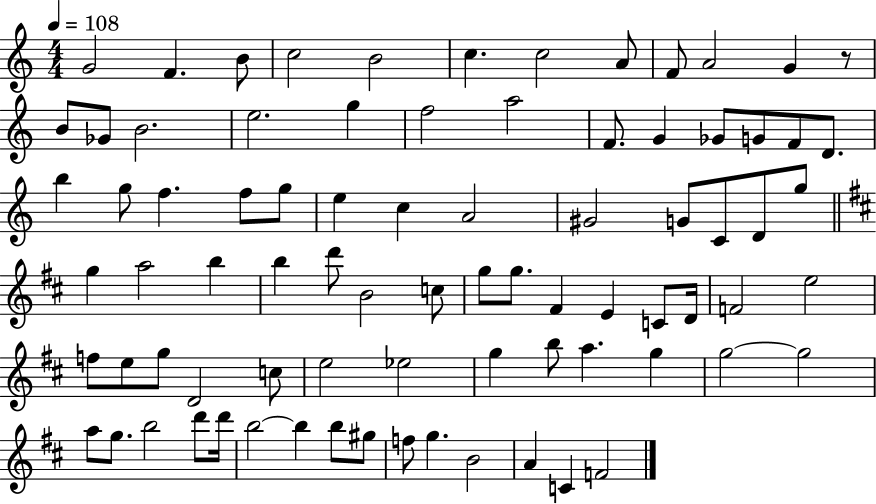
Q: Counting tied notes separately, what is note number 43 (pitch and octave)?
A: B4